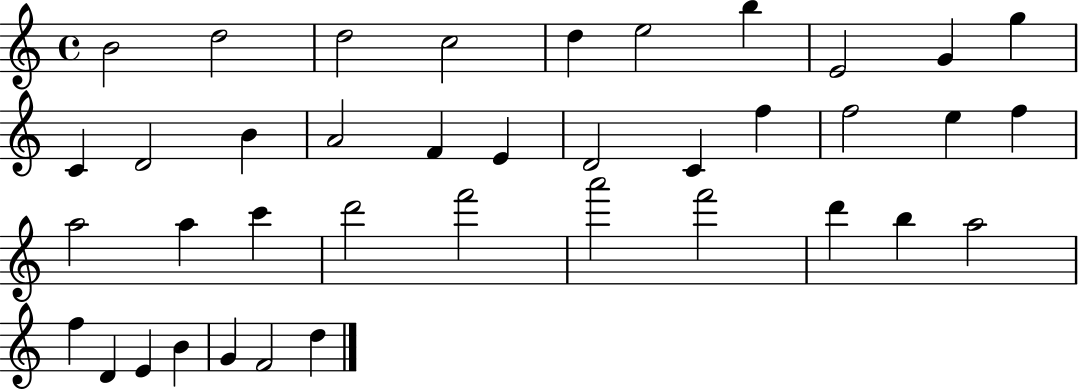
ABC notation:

X:1
T:
M:C
L:1/8
K:C
B4 d4 | d4 c4 | d2 e4 b2 | E4 G2 g2 |
C2 D4 B2 | A4 F2 E2 | D4 C2 f2 | f4 e2 f2 |
a4 a2 c'2 | d'4 f'4 | a'4 f'4 | d'2 b2 a4 |
f2 D2 E2 B2 | G2 F4 d2 |]